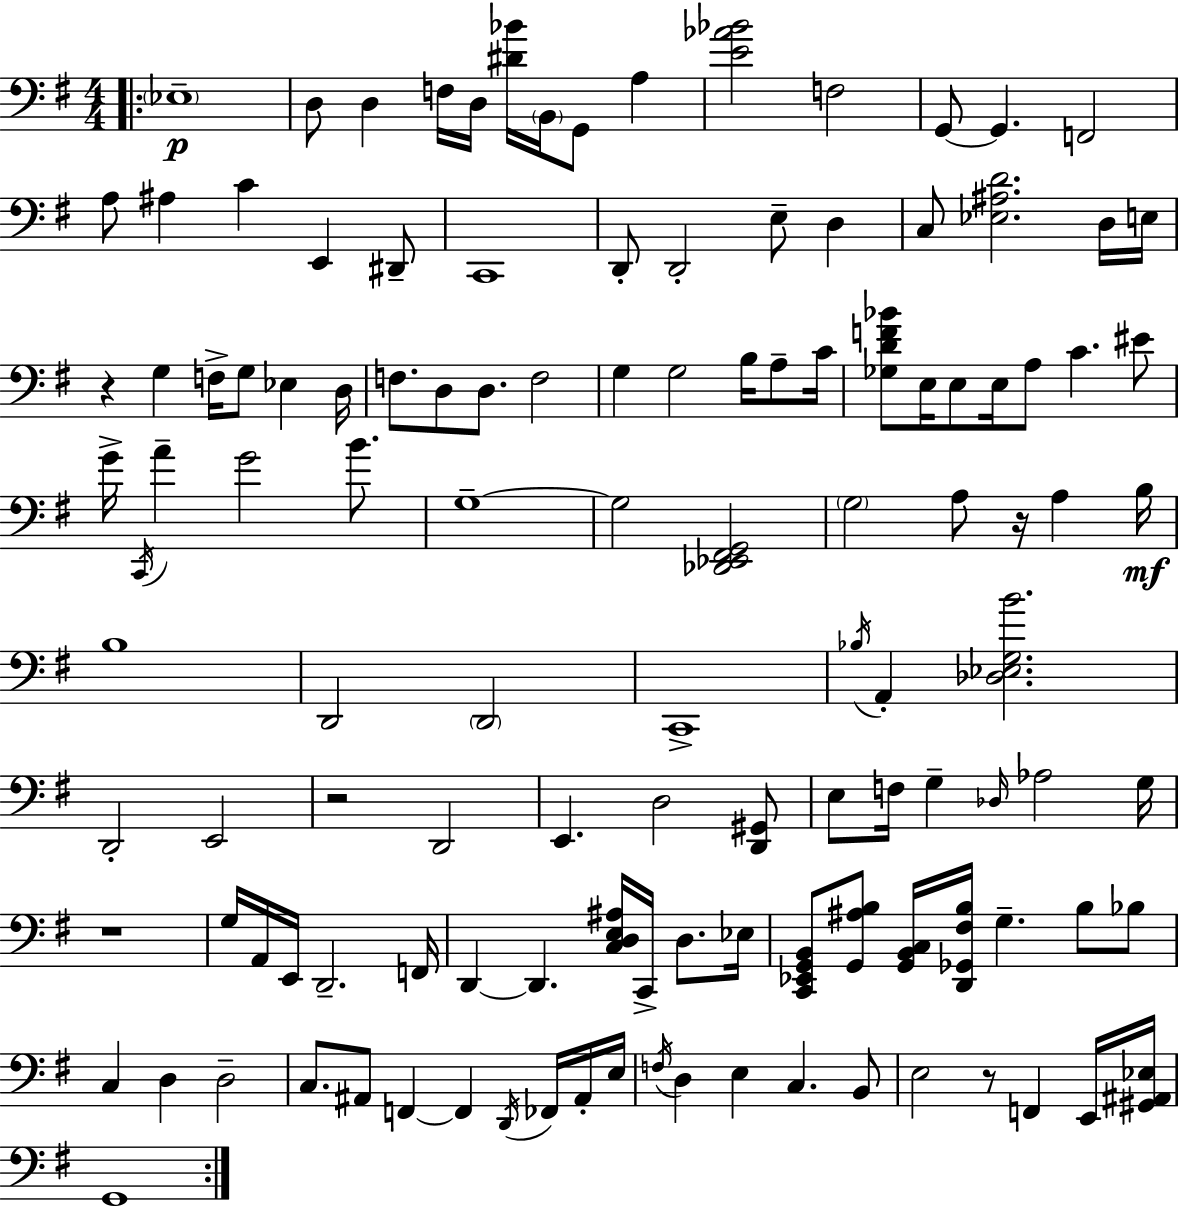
X:1
T:
M:4/4
L:1/8
K:Em clef=bass
|: !p!!tenuto!_E,8 | D, D,2 =F,/2 D,/2 [^D_B]/2 =B,,/2 G,, A,2 | [E_A_B]4 =F,4 | G,,- G,,3 =F,,4 |
A, ^A,2 C2 E,,2 !tenuto!^D,, | C,,8 | .D,, .D,,4 !tenuto!E, D,2 | C, [_E,^A,D]6 D,/2 =E,/2 |
z2 G,2 !accent!=F,/2 G, _E,2 D,/2 | =F,3/2 D, D,3/2 =F,4 | G,2 G,4 B,/2 !tenuto!A, C/2 | [_G,D=F_B] E,/2 E, E,/2 A, C3 ^E |
!accent!G/2 {/C,,/2} !tenuto!A2 G4 B3/2 | !tenuto!G,8- | G,4 [_D,,_E,,F,,G,,]4 | G,4 A, z/2 A,2 !mf!B,/2 |
B,8 | D,,4 D,,4 | !accent!C,,8 | {/_B,/2} .A,,2 [_D,_E,G,=B]6 |
.D,,4 E,,4 | z4 D,,4 | E,,3 D,4 [D,,^G,,] | E, =F,/2 !tenuto!G,2 {_D,/2} _A,4 G,/2 |
z8 | G,/2 A,,/2 E,,/2 !tenuto!D,,6 =F,,/2 | D,,2- D,,3 [C,D,E,^A,]/2 !accent!C,,/2 D,3/2 _E,/2 | [C,,_E,,G,,B,,] [G,,^A,B,] [G,,B,,C,]/2 [D,,_G,,F,B,]/2 !tenuto!=G,3 B, _B, |
C,2 D,2 !tenuto!D,4 | C,3/2 ^A,, =F,,2- =F,,2 {/D,,/2} _F,,/2 .^A,,/2 E,/2 | {/=F,/2} D,2 E,2 C,3 B,, | E,4 z =F,,2 E,,/2 [^G,,^A,,_E,]/2 |
G,,8 :|